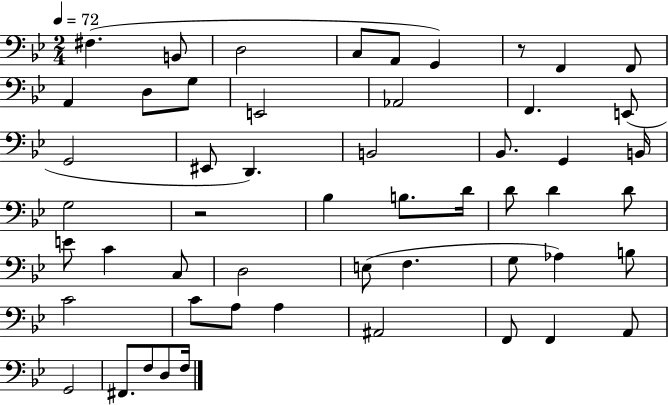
X:1
T:
M:2/4
L:1/8
Q:1/4=72
K:Bb clef=bass
(^F,3 =B,, | D,4 | C, A,, G,,2) | z F,,2 F,, |
A,,2 D, G, | =E,,4 | _A,,4 | F,,3 (=E,, |
G,,4 | ^E,, D,,3) | =B,,4 | B,,3/2 G,,2 =B,,/2 |
G,4 | z4 | B,2 =B,3/2 D/2 | D D2 D |
=E C2 C, | D,4 | (=E, F,3 | G, _A,2) =B, |
C4 | C A, A,2 | ^A,,4 | F,, F,,2 A,, |
G,,4 | ^F,,3/2 =F, D, =F,/2 |]